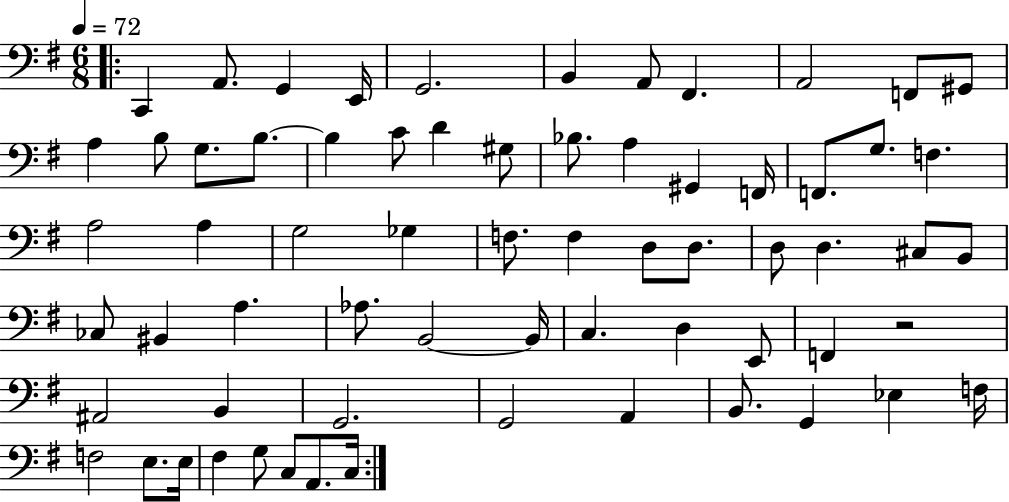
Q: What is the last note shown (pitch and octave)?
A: C3